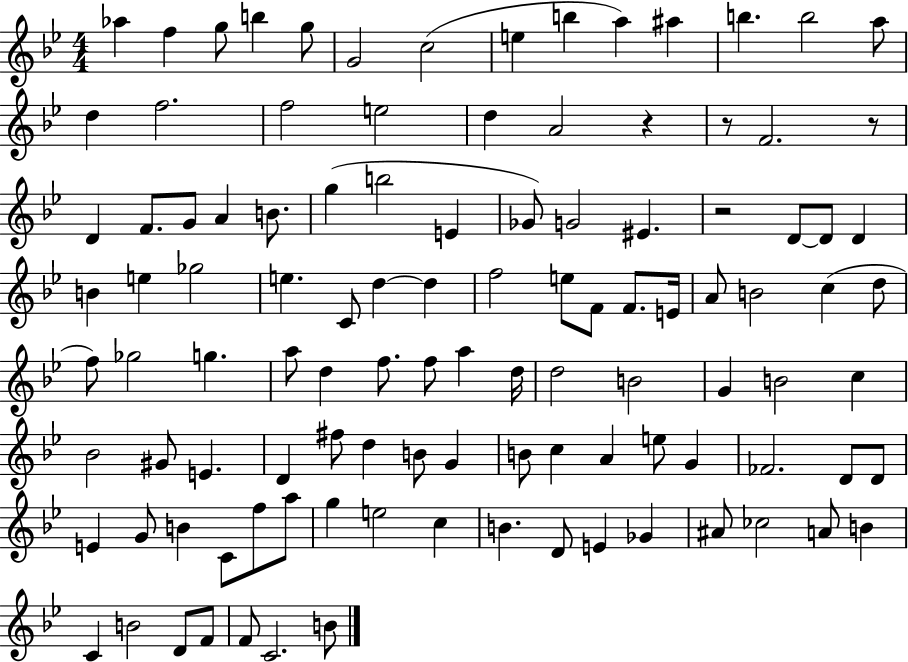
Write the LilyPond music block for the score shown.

{
  \clef treble
  \numericTimeSignature
  \time 4/4
  \key bes \major
  aes''4 f''4 g''8 b''4 g''8 | g'2 c''2( | e''4 b''4 a''4) ais''4 | b''4. b''2 a''8 | \break d''4 f''2. | f''2 e''2 | d''4 a'2 r4 | r8 f'2. r8 | \break d'4 f'8. g'8 a'4 b'8. | g''4( b''2 e'4 | ges'8) g'2 eis'4. | r2 d'8~ d'8 d'4 | \break b'4 e''4 ges''2 | e''4. c'8 d''4~ d''4 | f''2 e''8 f'8 f'8. e'16 | a'8 b'2 c''4( d''8 | \break f''8) ges''2 g''4. | a''8 d''4 f''8. f''8 a''4 d''16 | d''2 b'2 | g'4 b'2 c''4 | \break bes'2 gis'8 e'4. | d'4 fis''8 d''4 b'8 g'4 | b'8 c''4 a'4 e''8 g'4 | fes'2. d'8 d'8 | \break e'4 g'8 b'4 c'8 f''8 a''8 | g''4 e''2 c''4 | b'4. d'8 e'4 ges'4 | ais'8 ces''2 a'8 b'4 | \break c'4 b'2 d'8 f'8 | f'8 c'2. b'8 | \bar "|."
}